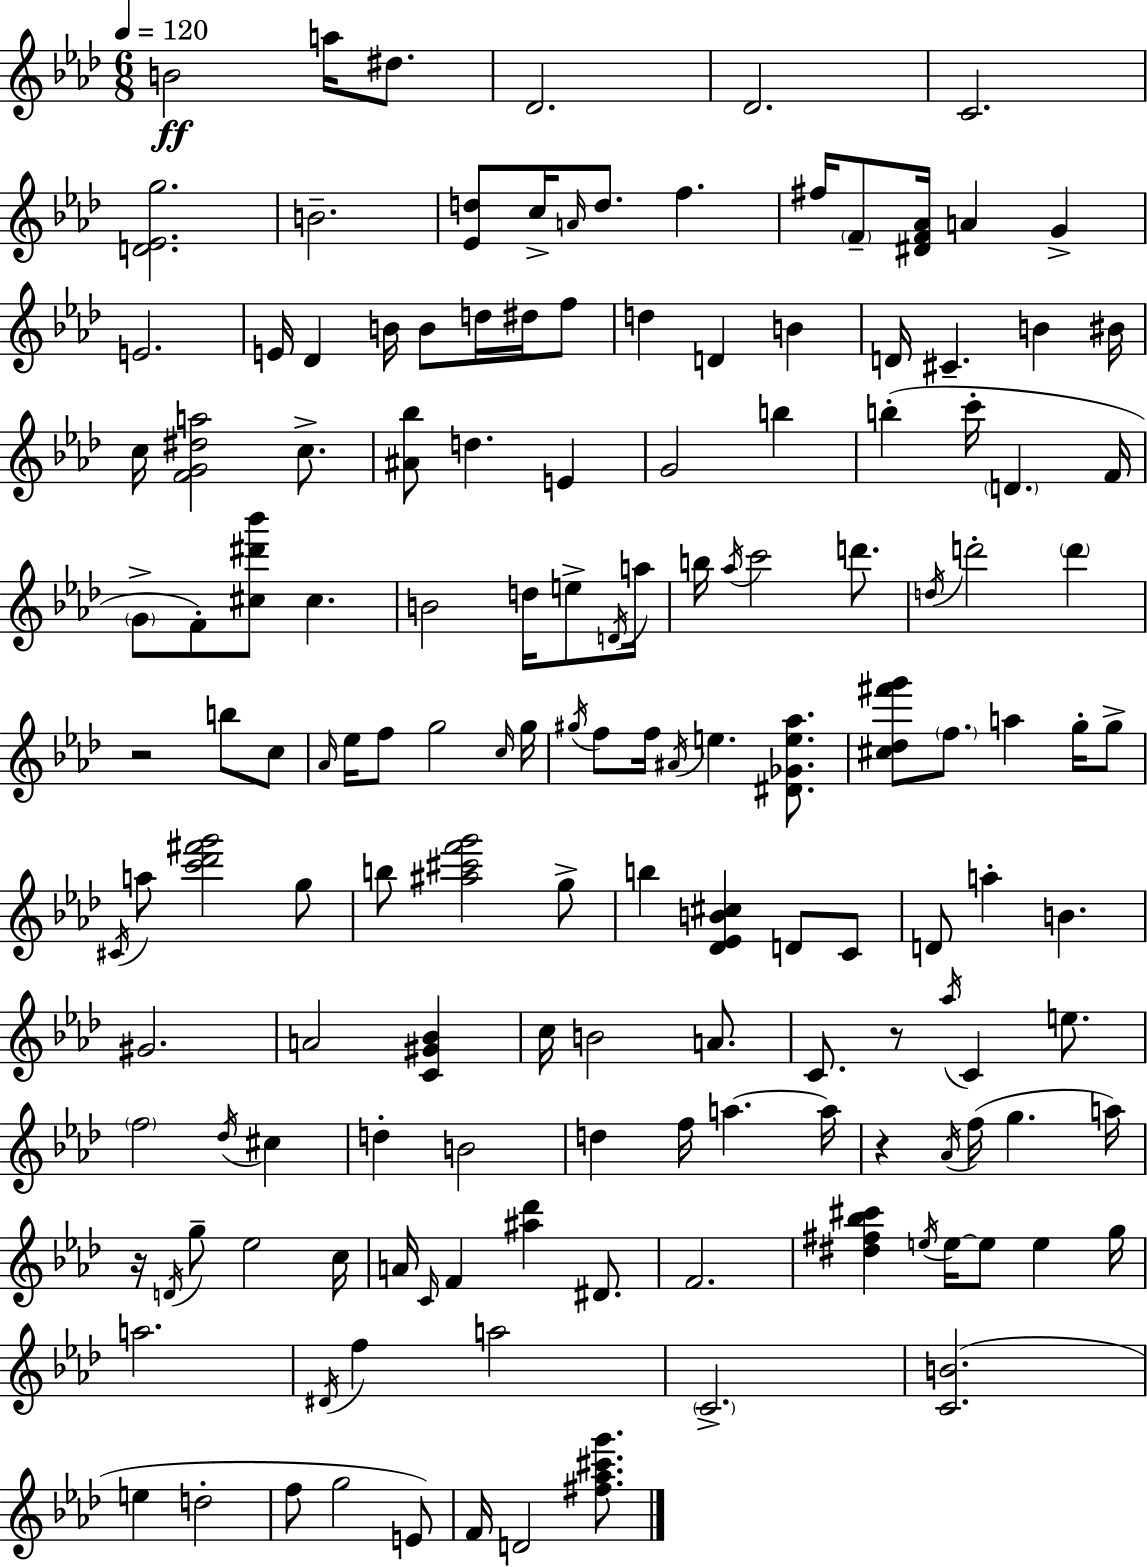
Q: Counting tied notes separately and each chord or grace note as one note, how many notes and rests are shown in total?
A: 151